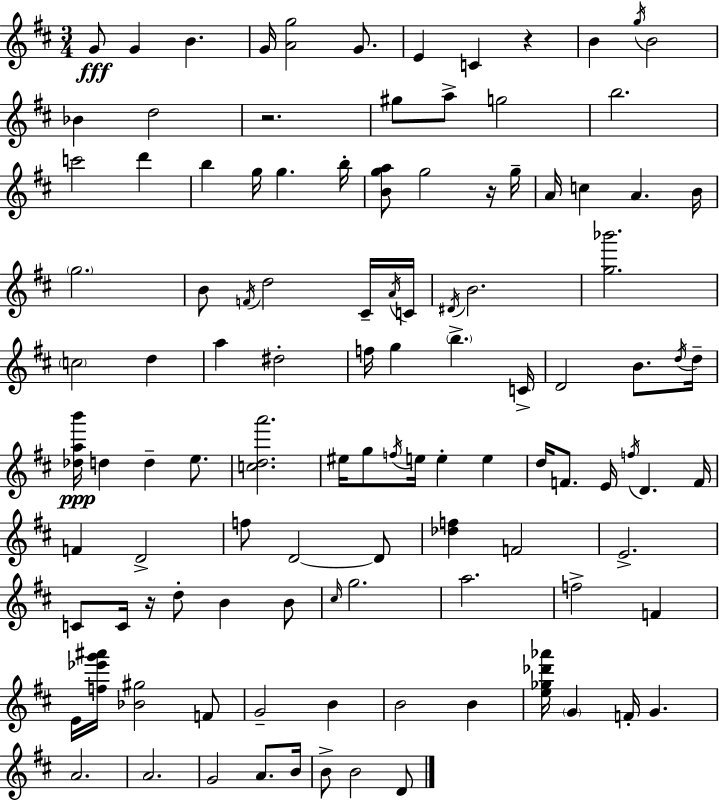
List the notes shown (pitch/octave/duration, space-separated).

G4/e G4/q B4/q. G4/s [A4,G5]/h G4/e. E4/q C4/q R/q B4/q {G5/s} B4/h Bb4/q D5/h R/h. G#5/e A5/e G5/h B5/h. C6/h D6/q B5/q G5/s G5/q. B5/s [B4,G5,A5]/e G5/h R/s G5/s A4/s C5/q A4/q. B4/s G5/h. B4/e {F4/s} D5/h C#4/s {A4/s} C4/s {D#4/s} B4/h. [G5,Bb6]/h. C5/h D5/q A5/q D#5/h F5/s G5/q B5/q. C4/s D4/h B4/e. {D5/s} D5/s [Db5,A5,B6]/s D5/q D5/q E5/e. [C5,D5,A6]/h. E#5/s G5/e {F5/s} E5/s E5/q E5/q D5/s F4/e. E4/s {F5/s} D4/q. F4/s F4/q D4/h F5/e D4/h D4/e [Db5,F5]/q F4/h E4/h. C4/e C4/s R/s D5/e B4/q B4/e {C#5/s} G5/h. A5/h. F5/h F4/q E4/s [F5,Eb6,G6,A#6]/s [Bb4,G#5]/h F4/e G4/h B4/q B4/h B4/q [E5,Gb5,Db6,Ab6]/s G4/q F4/s G4/q. A4/h. A4/h. G4/h A4/e. B4/s B4/e B4/h D4/e